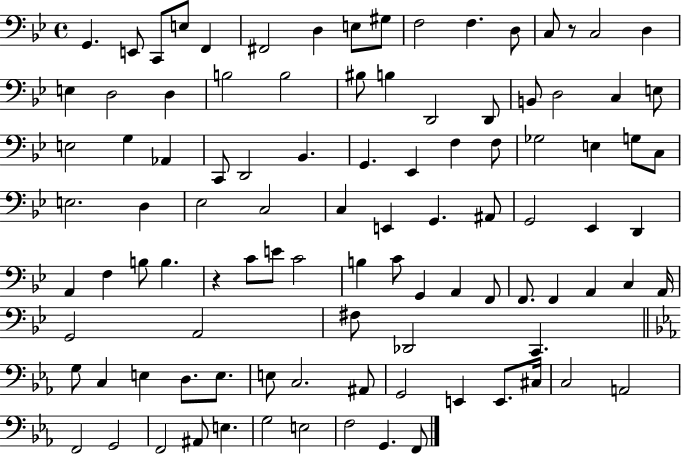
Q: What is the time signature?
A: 4/4